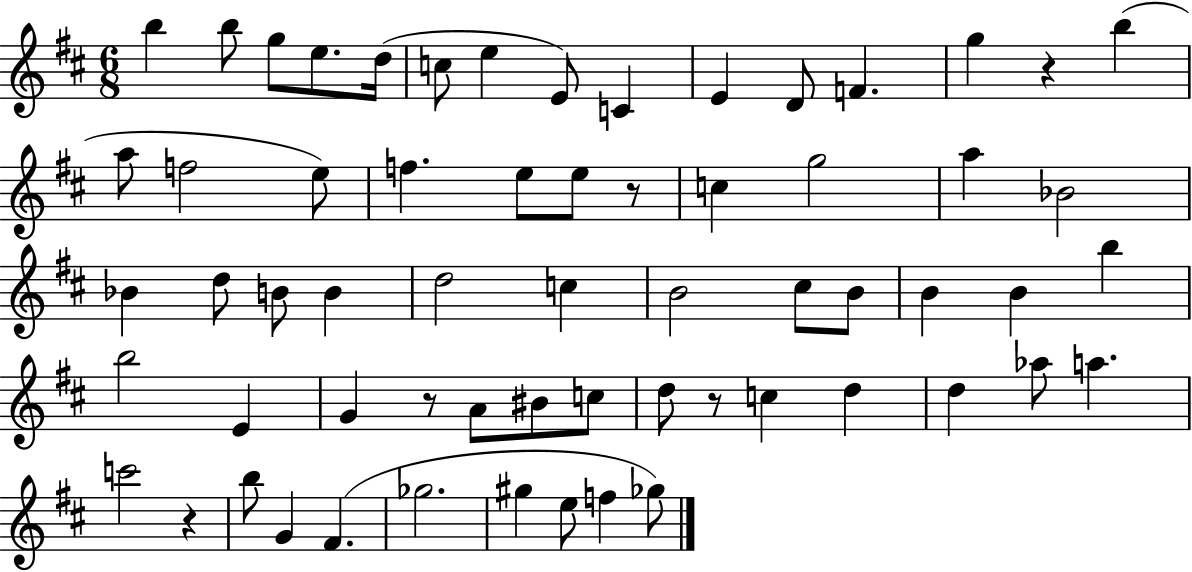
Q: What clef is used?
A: treble